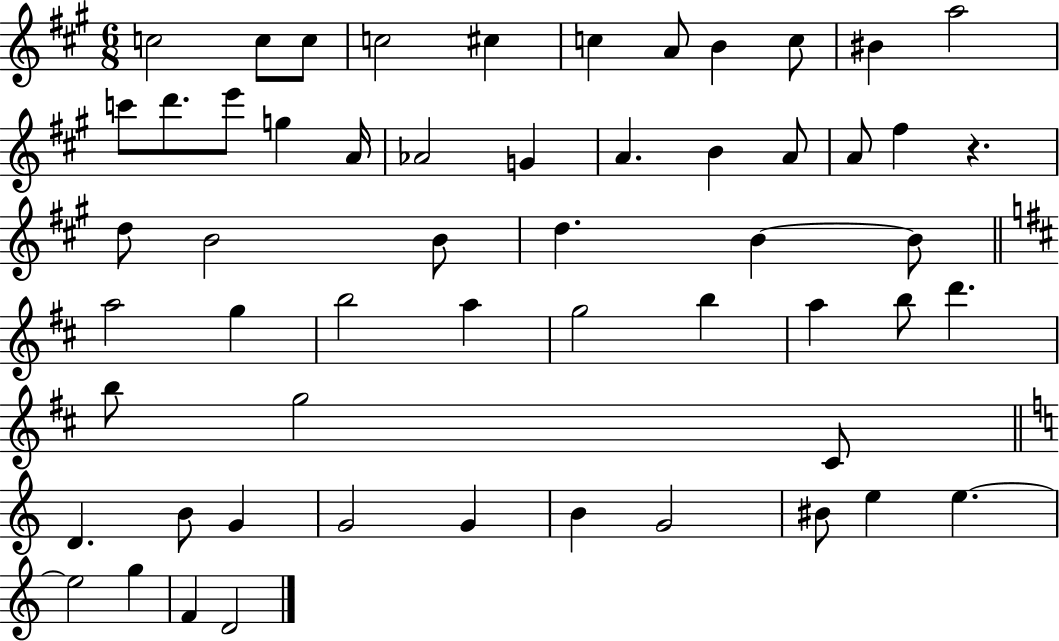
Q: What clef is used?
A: treble